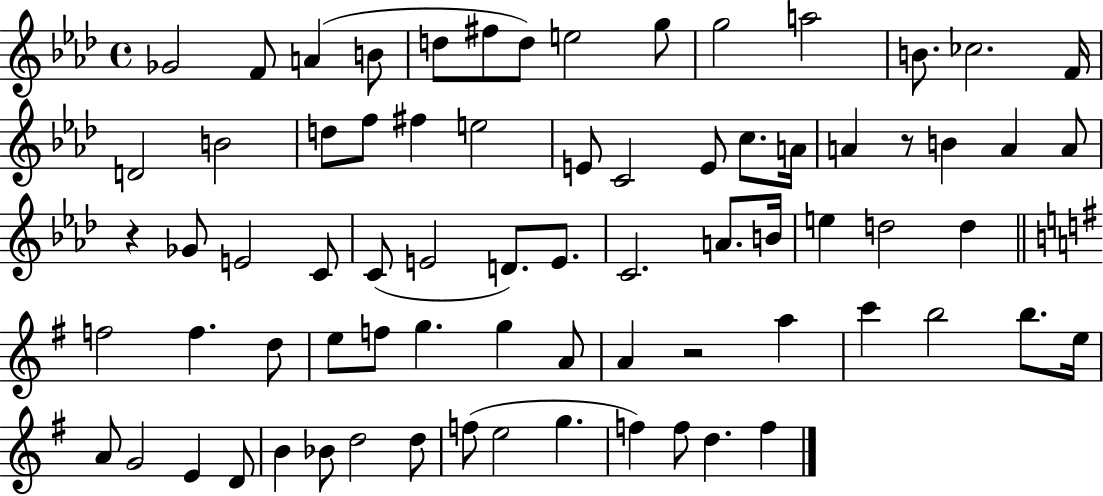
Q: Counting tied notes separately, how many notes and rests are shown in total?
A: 74